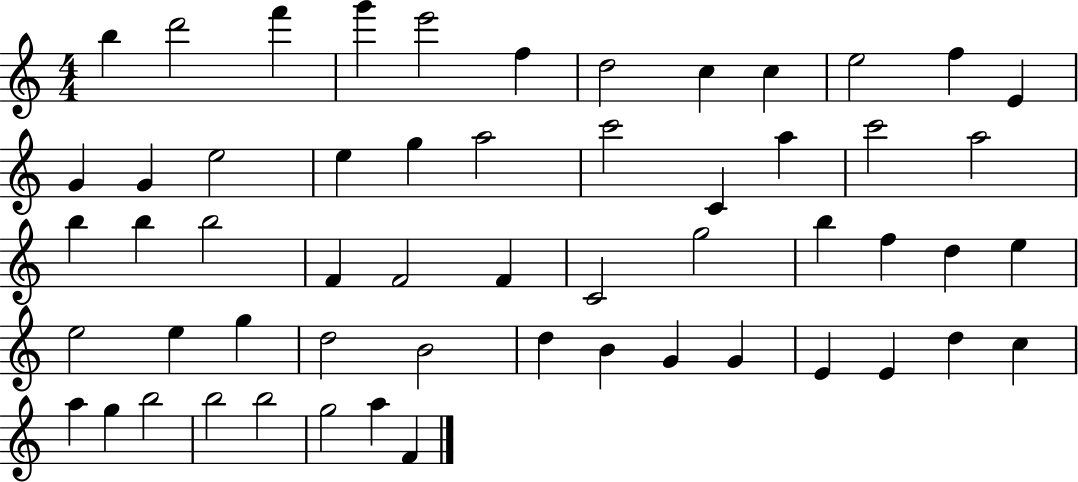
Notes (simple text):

B5/q D6/h F6/q G6/q E6/h F5/q D5/h C5/q C5/q E5/h F5/q E4/q G4/q G4/q E5/h E5/q G5/q A5/h C6/h C4/q A5/q C6/h A5/h B5/q B5/q B5/h F4/q F4/h F4/q C4/h G5/h B5/q F5/q D5/q E5/q E5/h E5/q G5/q D5/h B4/h D5/q B4/q G4/q G4/q E4/q E4/q D5/q C5/q A5/q G5/q B5/h B5/h B5/h G5/h A5/q F4/q